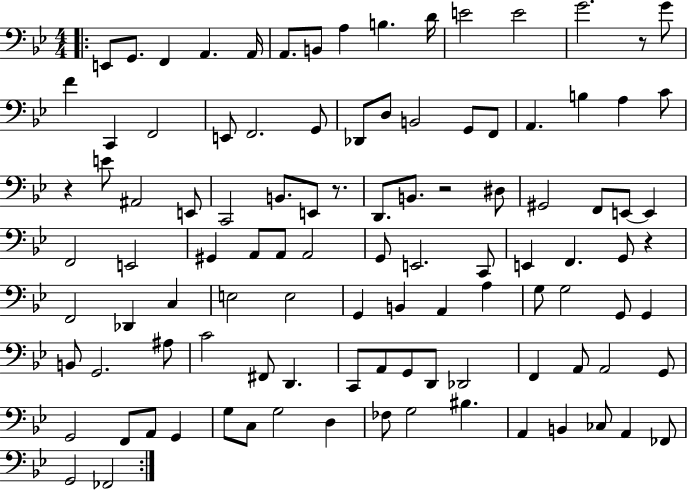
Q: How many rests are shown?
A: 5